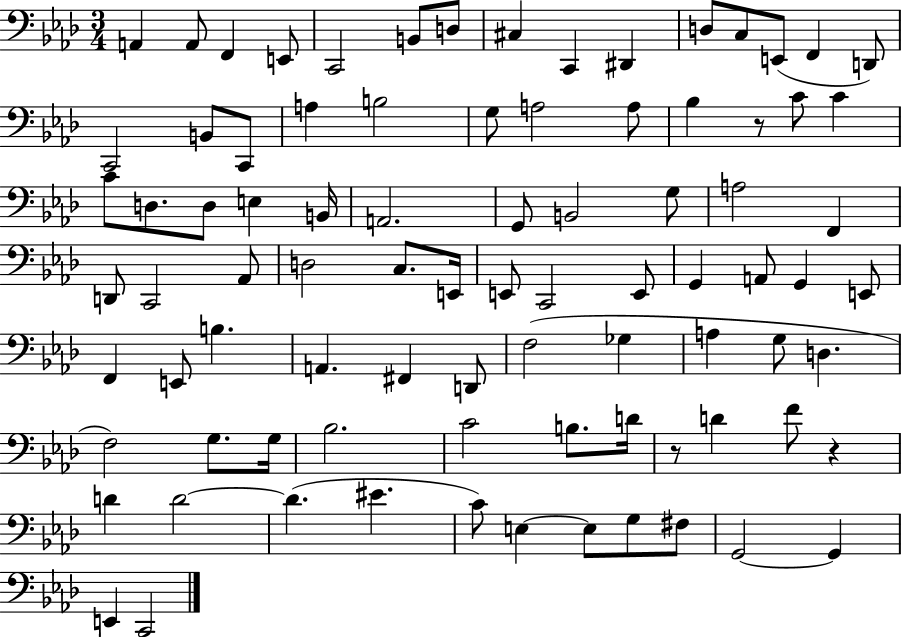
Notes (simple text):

A2/q A2/e F2/q E2/e C2/h B2/e D3/e C#3/q C2/q D#2/q D3/e C3/e E2/e F2/q D2/e C2/h B2/e C2/e A3/q B3/h G3/e A3/h A3/e Bb3/q R/e C4/e C4/q C4/e D3/e. D3/e E3/q B2/s A2/h. G2/e B2/h G3/e A3/h F2/q D2/e C2/h Ab2/e D3/h C3/e. E2/s E2/e C2/h E2/e G2/q A2/e G2/q E2/e F2/q E2/e B3/q. A2/q. F#2/q D2/e F3/h Gb3/q A3/q G3/e D3/q. F3/h G3/e. G3/s Bb3/h. C4/h B3/e. D4/s R/e D4/q F4/e R/q D4/q D4/h D4/q. E#4/q. C4/e E3/q E3/e G3/e F#3/e G2/h G2/q E2/q C2/h